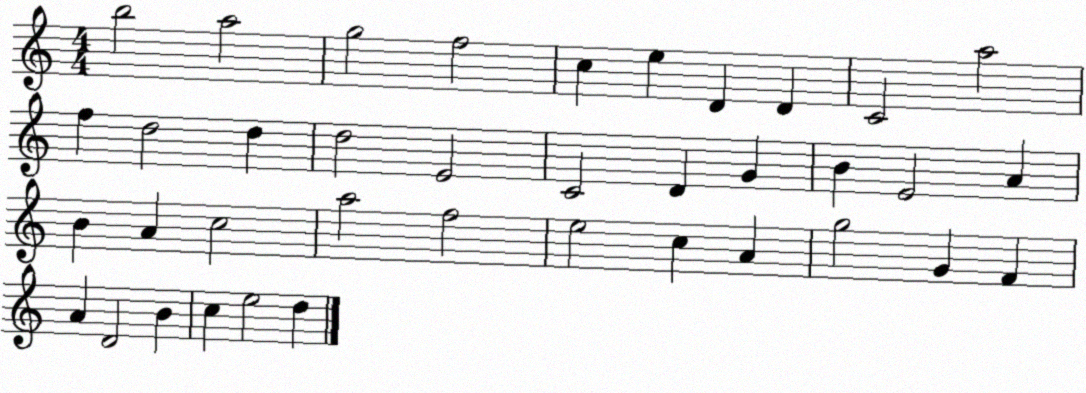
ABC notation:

X:1
T:
M:4/4
L:1/8
K:C
b4 a4 | g4 f4 | c2 e2 D2 D2 | C4 a4 |
f2 d4 d2 | d4 E4 | C4 D2 G2 | B2 E4 A2 |
B2 A2 c4 | a4 f4 | e4 c2 A2 | g4 G2 F2 |
A2 D4 B2 | c2 e4 d2 |]